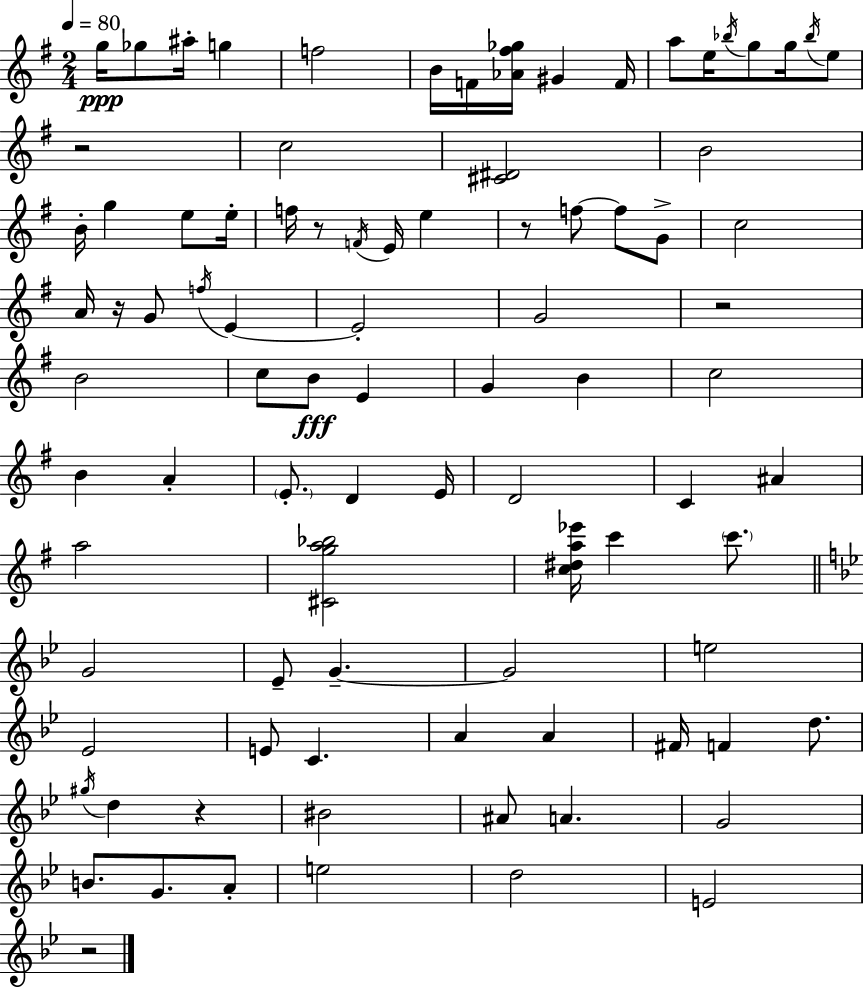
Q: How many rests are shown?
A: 7